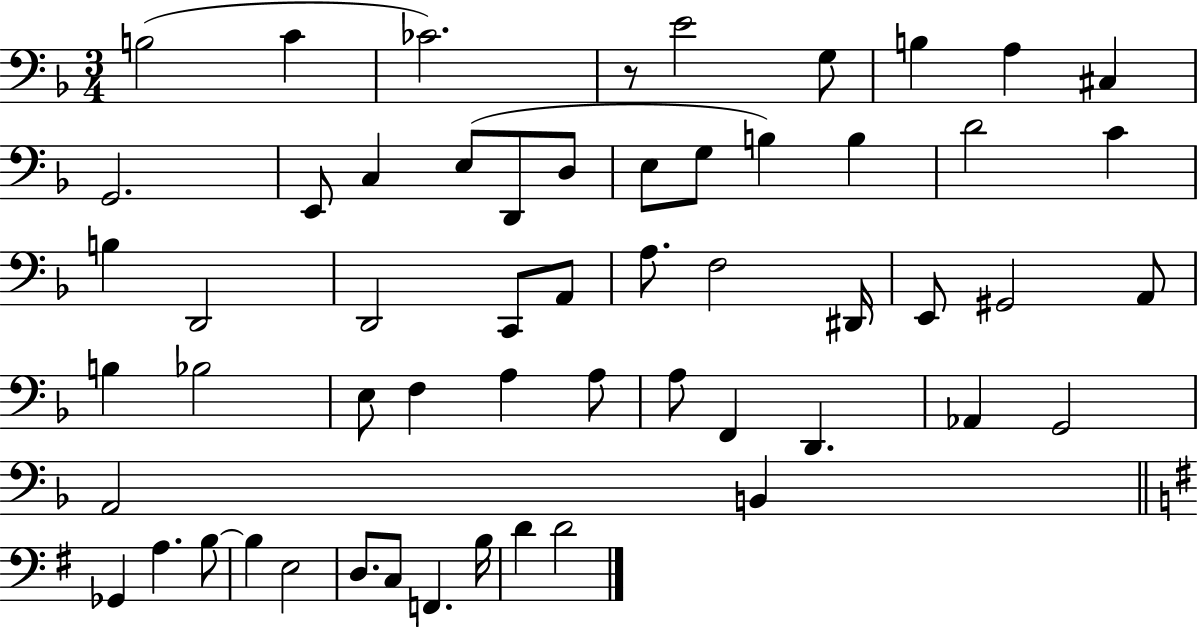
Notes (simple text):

B3/h C4/q Cb4/h. R/e E4/h G3/e B3/q A3/q C#3/q G2/h. E2/e C3/q E3/e D2/e D3/e E3/e G3/e B3/q B3/q D4/h C4/q B3/q D2/h D2/h C2/e A2/e A3/e. F3/h D#2/s E2/e G#2/h A2/e B3/q Bb3/h E3/e F3/q A3/q A3/e A3/e F2/q D2/q. Ab2/q G2/h A2/h B2/q Gb2/q A3/q. B3/e B3/q E3/h D3/e. C3/e F2/q. B3/s D4/q D4/h